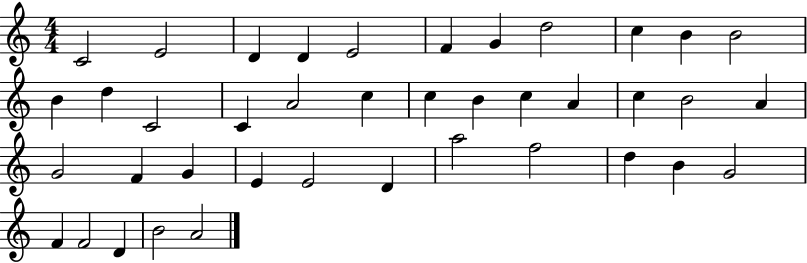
C4/h E4/h D4/q D4/q E4/h F4/q G4/q D5/h C5/q B4/q B4/h B4/q D5/q C4/h C4/q A4/h C5/q C5/q B4/q C5/q A4/q C5/q B4/h A4/q G4/h F4/q G4/q E4/q E4/h D4/q A5/h F5/h D5/q B4/q G4/h F4/q F4/h D4/q B4/h A4/h